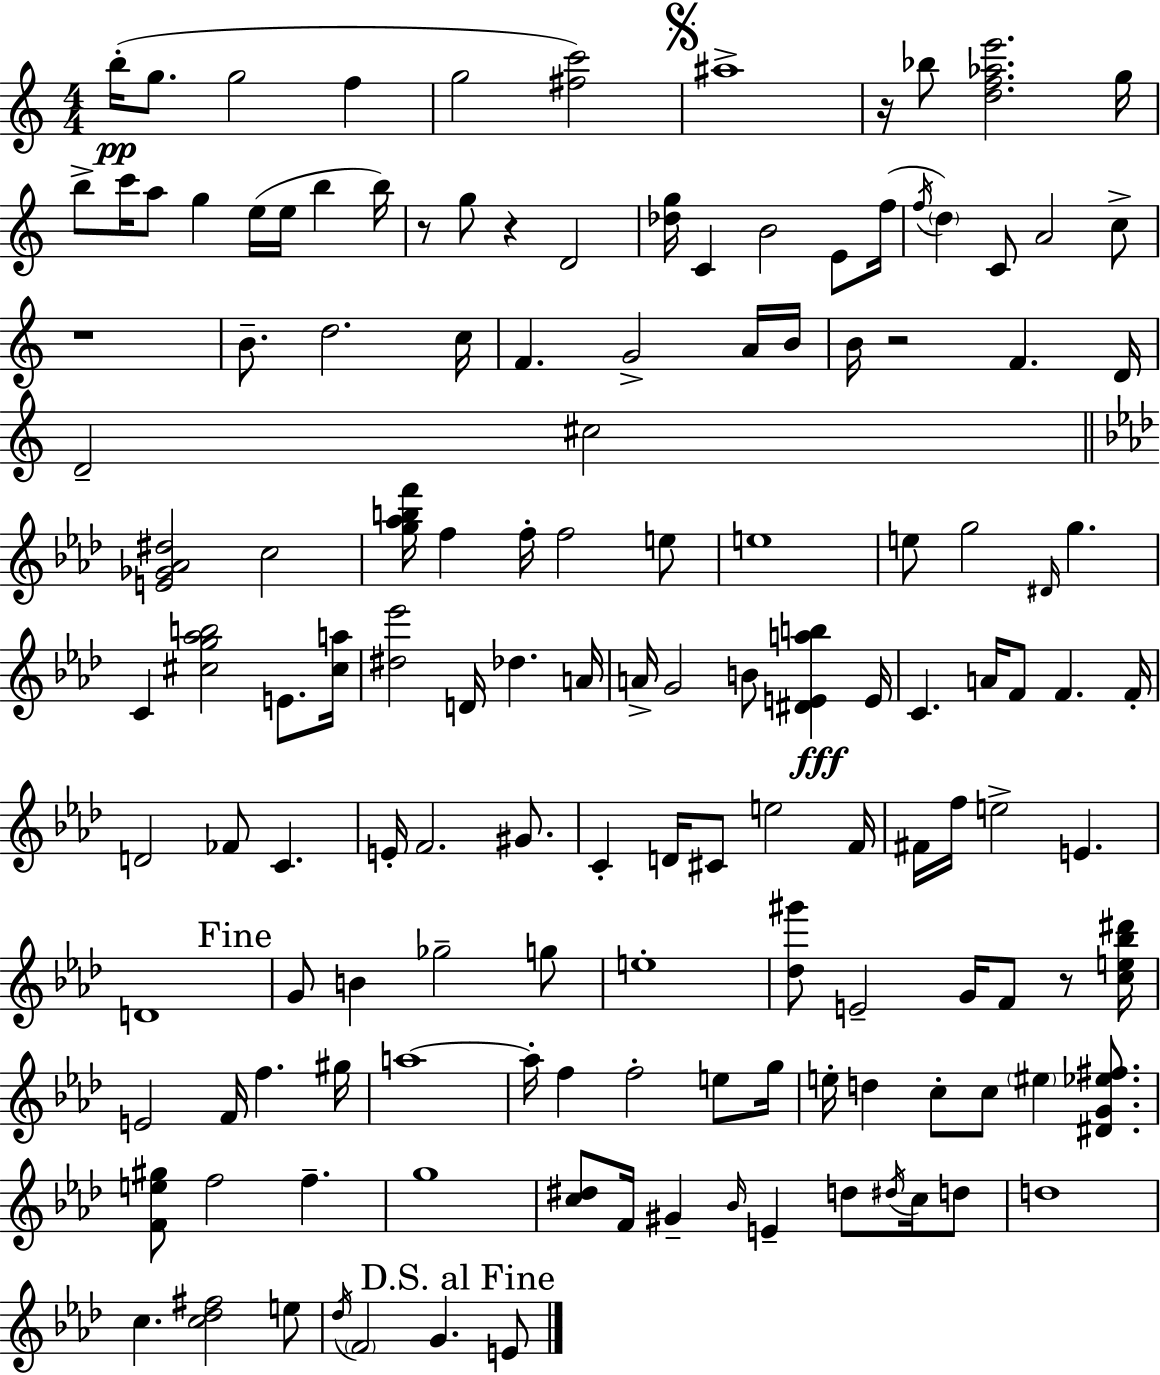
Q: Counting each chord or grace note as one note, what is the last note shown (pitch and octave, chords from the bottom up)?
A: E4